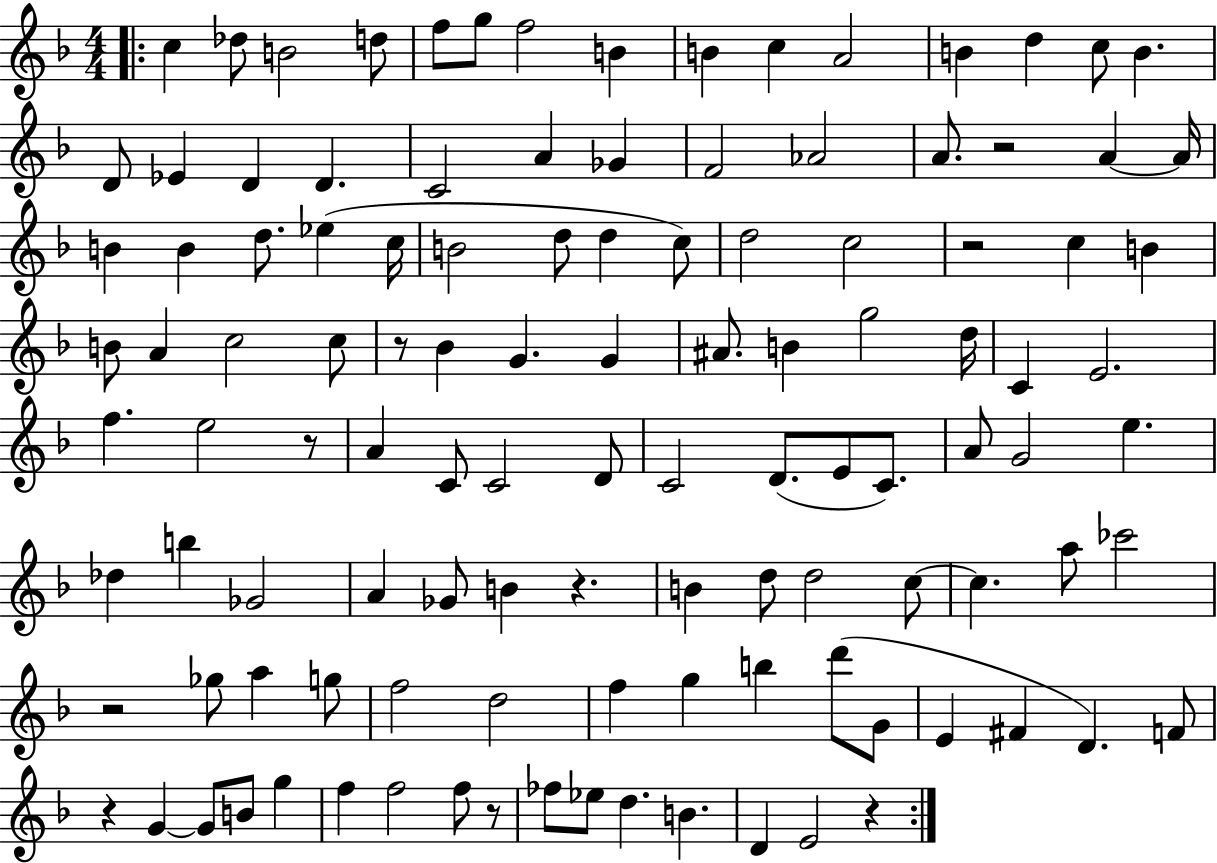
C5/q Db5/e B4/h D5/e F5/e G5/e F5/h B4/q B4/q C5/q A4/h B4/q D5/q C5/e B4/q. D4/e Eb4/q D4/q D4/q. C4/h A4/q Gb4/q F4/h Ab4/h A4/e. R/h A4/q A4/s B4/q B4/q D5/e. Eb5/q C5/s B4/h D5/e D5/q C5/e D5/h C5/h R/h C5/q B4/q B4/e A4/q C5/h C5/e R/e Bb4/q G4/q. G4/q A#4/e. B4/q G5/h D5/s C4/q E4/h. F5/q. E5/h R/e A4/q C4/e C4/h D4/e C4/h D4/e. E4/e C4/e. A4/e G4/h E5/q. Db5/q B5/q Gb4/h A4/q Gb4/e B4/q R/q. B4/q D5/e D5/h C5/e C5/q. A5/e Cb6/h R/h Gb5/e A5/q G5/e F5/h D5/h F5/q G5/q B5/q D6/e G4/e E4/q F#4/q D4/q. F4/e R/q G4/q G4/e B4/e G5/q F5/q F5/h F5/e R/e Fb5/e Eb5/e D5/q. B4/q. D4/q E4/h R/q